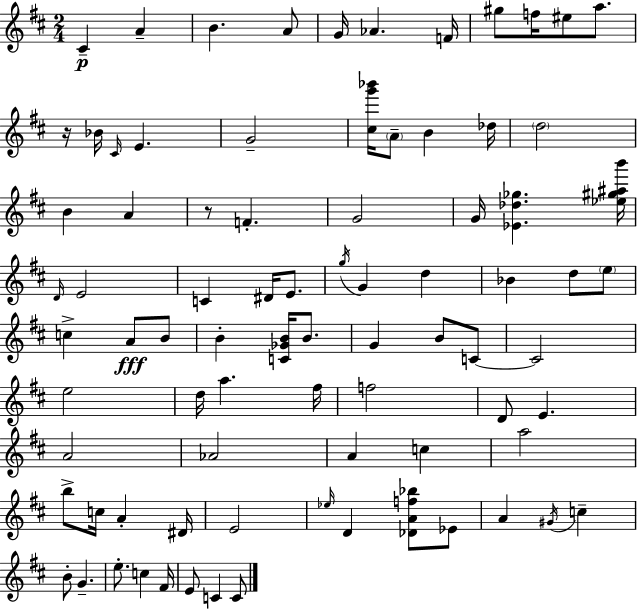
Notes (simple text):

C#4/q A4/q B4/q. A4/e G4/s Ab4/q. F4/s G#5/e F5/s E#5/e A5/e. R/s Bb4/s {C#4/s} E4/q. G4/h [C#5,G6,Bb6]/s A4/e B4/q Db5/s D5/h B4/q A4/q R/e F4/q. G4/h G4/s [Eb4,Db5,Gb5]/q. [Eb5,G#5,A#5,B6]/s {D4/s} E4/h C4/q D#4/s E4/e. {G5/s} G4/q D5/q Bb4/q D5/e E5/e C5/q A4/e B4/e B4/q [C4,Gb4,B4]/s B4/e. G4/q B4/e C4/e C4/h E5/h D5/s A5/q. F#5/s F5/h D4/e E4/q. A4/h Ab4/h A4/q C5/q A5/h B5/e C5/s A4/q D#4/s E4/h {Eb5/s} D4/q [Db4,A4,F5,Bb5]/e Eb4/e A4/q {G#4/s} C5/q B4/e G4/q. E5/e. C5/q F#4/s E4/e C4/q C4/e